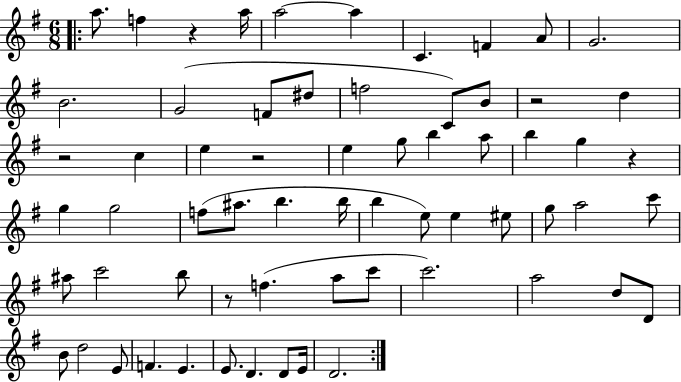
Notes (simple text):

A5/e. F5/q R/q A5/s A5/h A5/q C4/q. F4/q A4/e G4/h. B4/h. G4/h F4/e D#5/e F5/h C4/e B4/e R/h D5/q R/h C5/q E5/q R/h E5/q G5/e B5/q A5/e B5/q G5/q R/q G5/q G5/h F5/e A#5/e. B5/q. B5/s B5/q E5/e E5/q E#5/e G5/e A5/h C6/e A#5/e C6/h B5/e R/e F5/q. A5/e C6/e C6/h. A5/h D5/e D4/e B4/e D5/h E4/e F4/q. E4/q. E4/e. D4/q. D4/e E4/s D4/h.